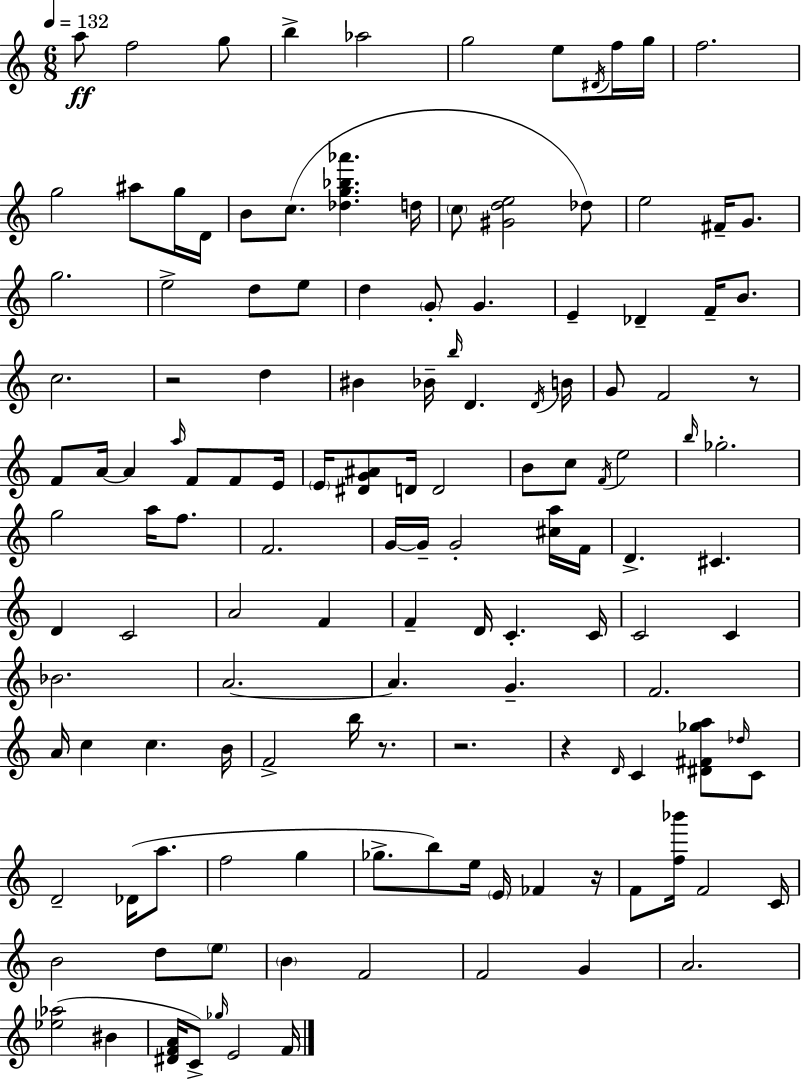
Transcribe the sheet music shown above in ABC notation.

X:1
T:
M:6/8
L:1/8
Q:1/4=132
K:C
!ff!a f4 g | !accent!b2 _a4 | g4 e {/^D/2} f/2 g/2 | f6 |
g4 ^a g/2 D/2 | B (c3/2 [_dg_b_a']3 =d/2 | c [^Gde]4 _d) | e4 !tenuto!^F/2 G3/2 |
g6 | !accent!e4 d e | d2 .G G3 | !tenuto!E2 !tenuto!_D2 !tenuto!F/2 B3/2 |
c6 | z4 d2 | ^B2 !tenuto!_B/2 {=b/2} D3 {/D/2} =B/2 | G F4 z |
F A/2- A2 {a/2} F F E/2 | E/2 [^DG^A] =D/2 =D4 | B c {/F/2} e4 | {b/2} ._g6 |
g4 a/2 f3/2 | F6 | G/2- !tenuto!G/2 .G4 [^ca]/2 F/2 | !accent!D3 ^C3 |
D2 C4 | A4 F2 | !tenuto!F2 D/2 .C3 C/2 | C4 C2 |
_B6 | A6- | A3 !tenuto!G3 | F6 |
A/2 c2 c3 B/2 | !accent!F4 b/2 z3/2 | z6 | z2 {D/2} C2 [^D^F_ga] {_d/2} C |
!tenuto!D4 (_D/2 a3/2 | f4 g2 | !accent!_g3/2 b) e/2 E/2 _F2 z/2 | F [f_b']/2 F4 C/2 |
B4 d e | B2 F4 | F4 G2 | A6 |
([_e_a]4 ^B2 | [^DFA]/2 !accent!C) {_g/2} E4 F/2 |]